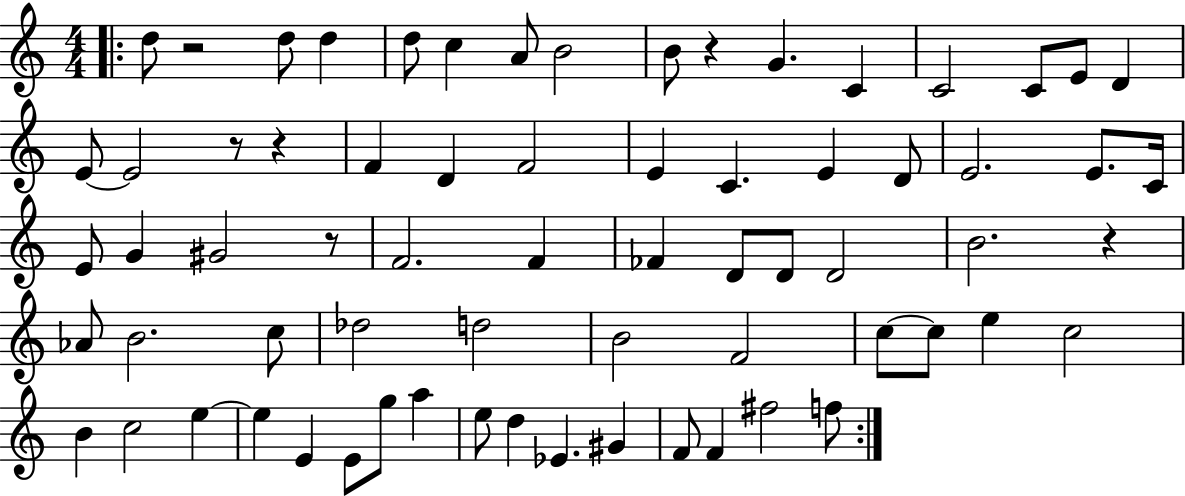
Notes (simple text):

D5/e R/h D5/e D5/q D5/e C5/q A4/e B4/h B4/e R/q G4/q. C4/q C4/h C4/e E4/e D4/q E4/e E4/h R/e R/q F4/q D4/q F4/h E4/q C4/q. E4/q D4/e E4/h. E4/e. C4/s E4/e G4/q G#4/h R/e F4/h. F4/q Fb4/q D4/e D4/e D4/h B4/h. R/q Ab4/e B4/h. C5/e Db5/h D5/h B4/h F4/h C5/e C5/e E5/q C5/h B4/q C5/h E5/q E5/q E4/q E4/e G5/e A5/q E5/e D5/q Eb4/q. G#4/q F4/e F4/q F#5/h F5/e